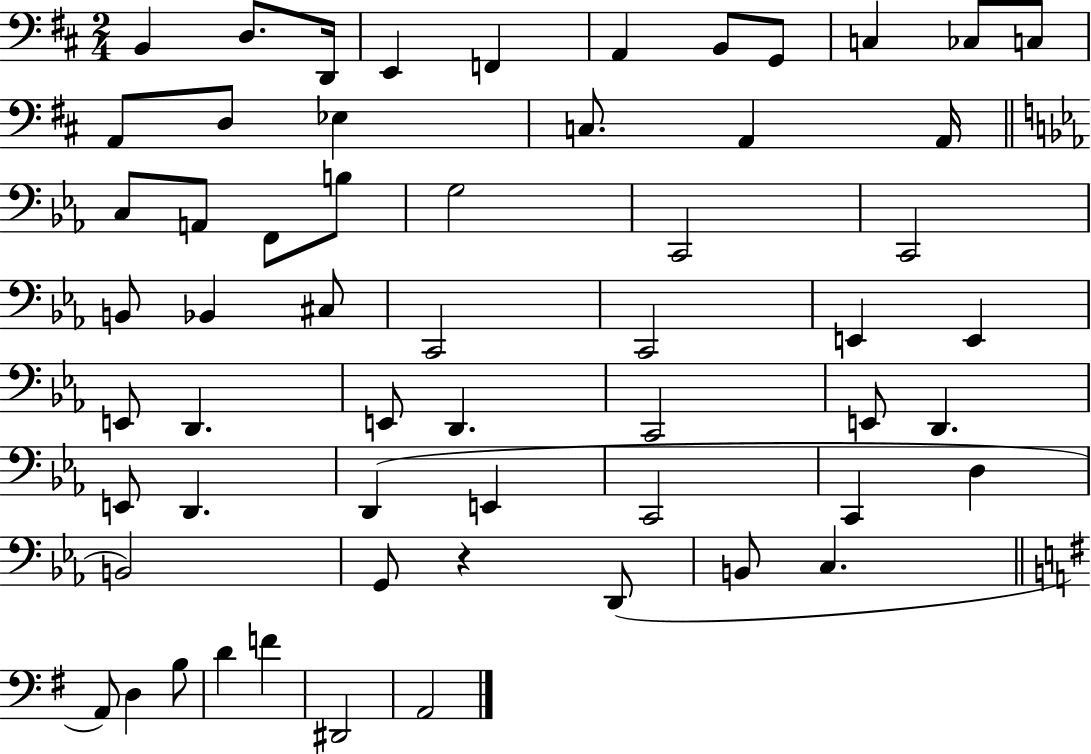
{
  \clef bass
  \numericTimeSignature
  \time 2/4
  \key d \major
  b,4 d8. d,16 | e,4 f,4 | a,4 b,8 g,8 | c4 ces8 c8 | \break a,8 d8 ees4 | c8. a,4 a,16 | \bar "||" \break \key ees \major c8 a,8 f,8 b8 | g2 | c,2 | c,2 | \break b,8 bes,4 cis8 | c,2 | c,2 | e,4 e,4 | \break e,8 d,4. | e,8 d,4. | c,2 | e,8 d,4. | \break e,8 d,4. | d,4( e,4 | c,2 | c,4 d4 | \break b,2) | g,8 r4 d,8( | b,8 c4. | \bar "||" \break \key e \minor a,8) d4 b8 | d'4 f'4 | dis,2 | a,2 | \break \bar "|."
}